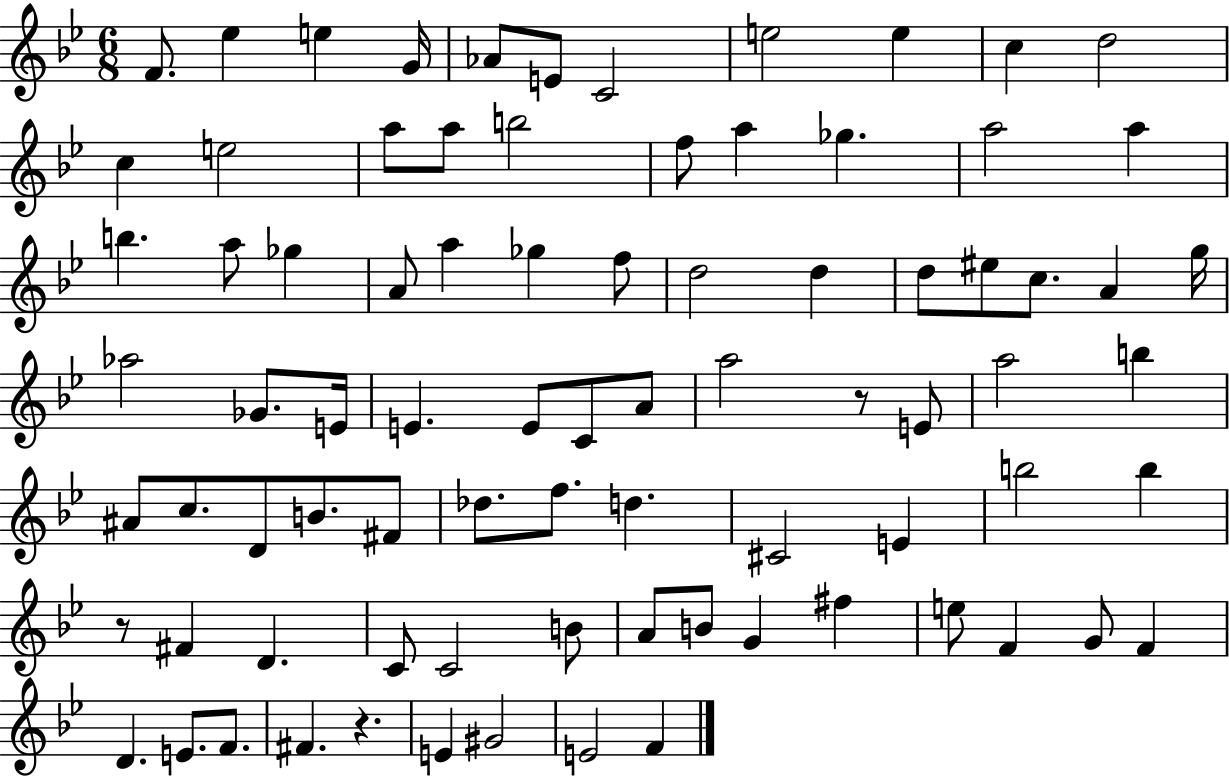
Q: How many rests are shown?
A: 3